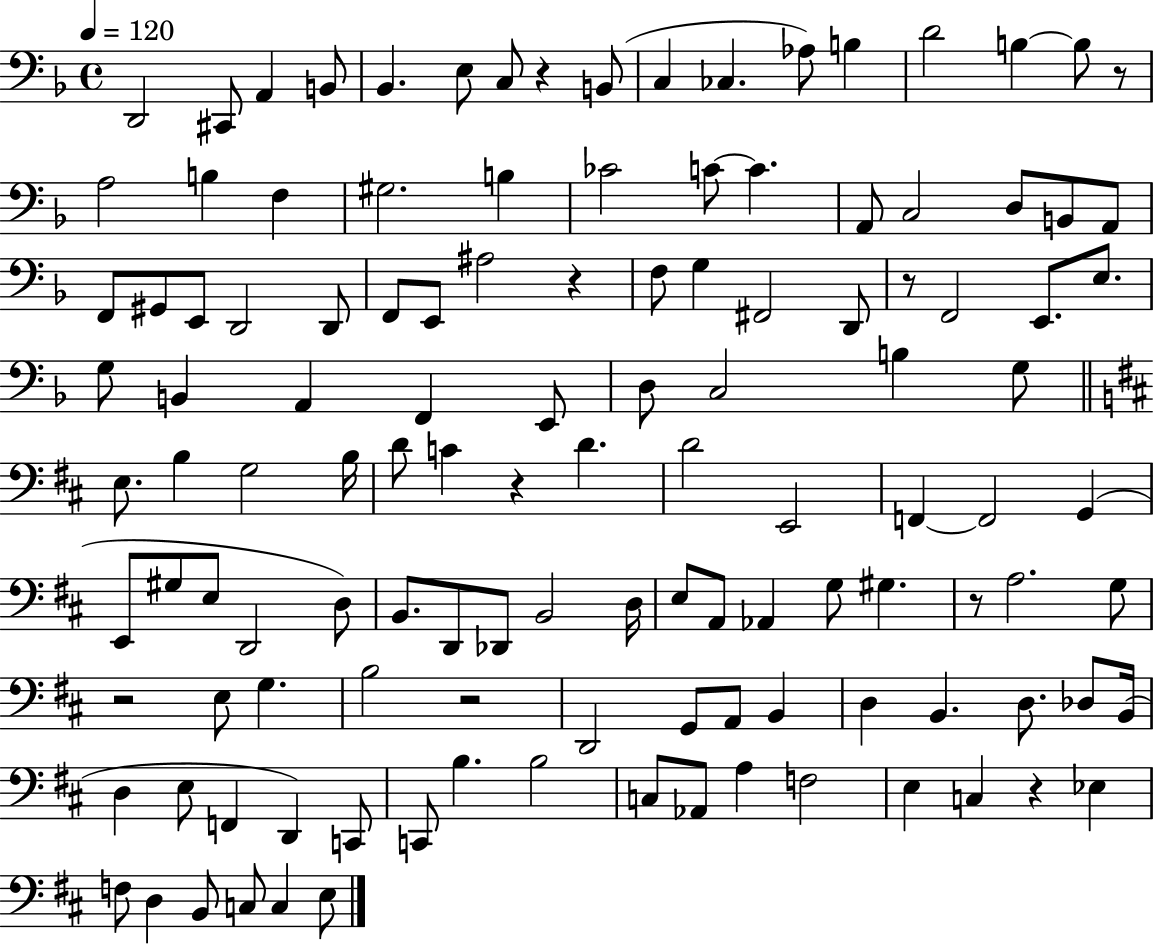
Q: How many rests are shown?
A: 9